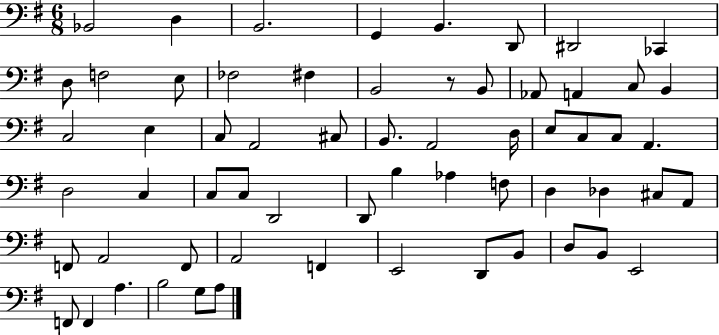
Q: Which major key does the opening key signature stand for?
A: G major